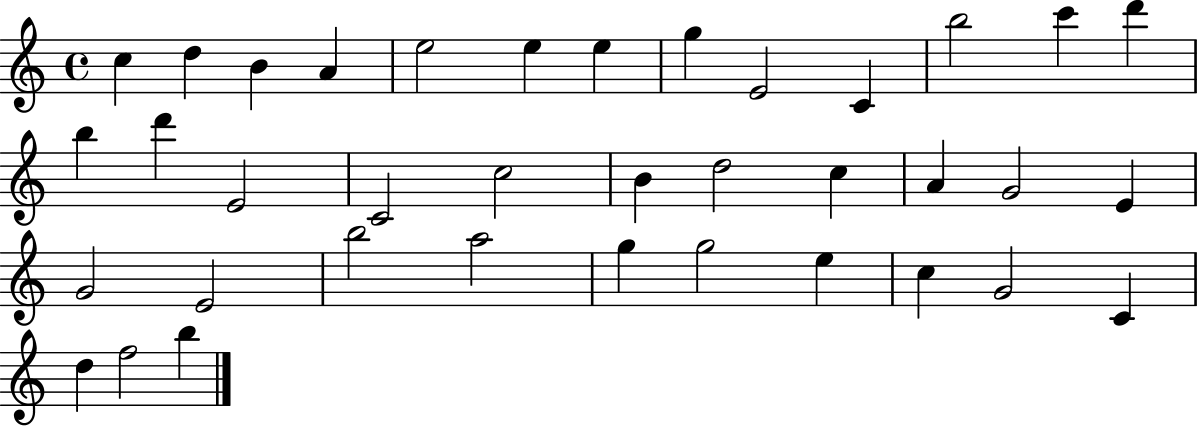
C5/q D5/q B4/q A4/q E5/h E5/q E5/q G5/q E4/h C4/q B5/h C6/q D6/q B5/q D6/q E4/h C4/h C5/h B4/q D5/h C5/q A4/q G4/h E4/q G4/h E4/h B5/h A5/h G5/q G5/h E5/q C5/q G4/h C4/q D5/q F5/h B5/q